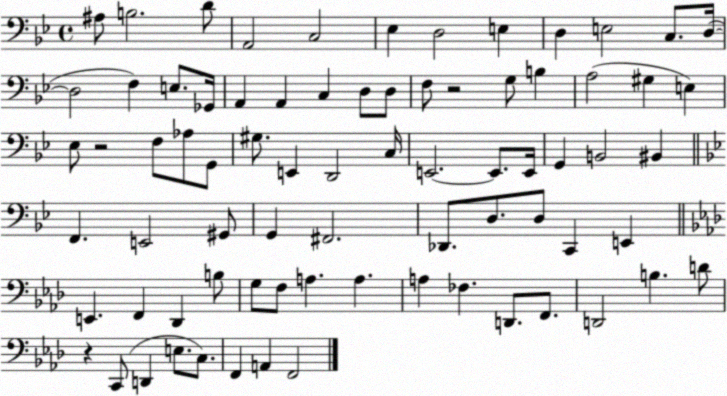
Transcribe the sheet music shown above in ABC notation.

X:1
T:
M:C
L:1/8
K:Bb clef=bass
^A, =B,6 D | A,,4 C,4 | E,2 D,4 =E,2 | D,2 =E,4 C,3/2 (D,/2- |
D,4 F,2) =E,3/2 _G,,/2 | A,,2 A,,2 C,2 D, D, | F, z4 G, =B,2 | (A,4 ^G,2 =E,2) |
E, z4 F, _A, G,, | ^G,3/2 =E,,2 D,,4 C,/2 | =E,,6- =E,,3/2 =E,,/2 | G,,2 =B,,4 ^B,,2 ||
K:Gm clef=bass
F,,3 =E,,4 ^G,, | G,,2 ^F,,6 | _D,,3/2 =D,3/2 =D, C,,2 =E,,2 ||
K:Fm clef=bass
=E,,3 F,,2 D,,2 =B, | G, F, =A,3 =A,3 | =A,2 _F,3 =D,,3/2 =F,,3/2 | =D,,4 =B,3 =D |
z2 (C,, =D,,2 =E,3/2 C,3/2) | F,,2 =A,,2 F,,4 |]